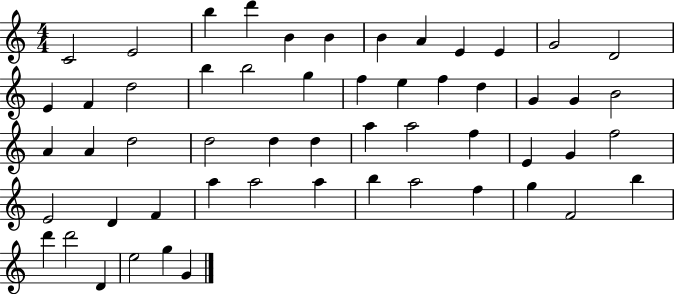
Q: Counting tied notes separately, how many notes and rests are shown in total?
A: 55